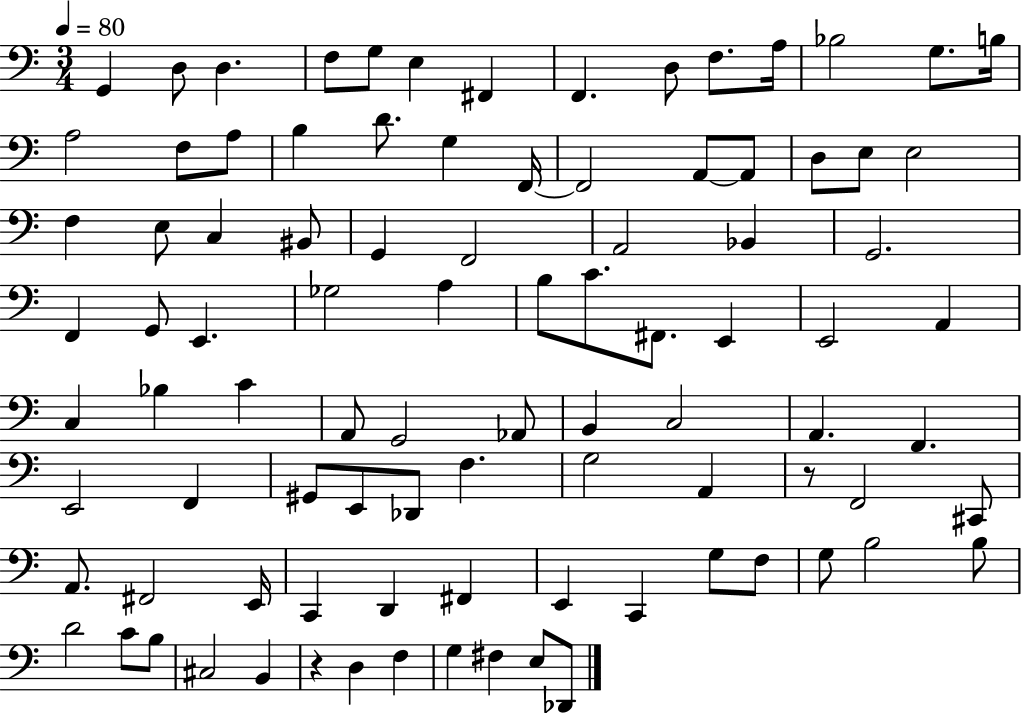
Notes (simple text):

G2/q D3/e D3/q. F3/e G3/e E3/q F#2/q F2/q. D3/e F3/e. A3/s Bb3/h G3/e. B3/s A3/h F3/e A3/e B3/q D4/e. G3/q F2/s F2/h A2/e A2/e D3/e E3/e E3/h F3/q E3/e C3/q B#2/e G2/q F2/h A2/h Bb2/q G2/h. F2/q G2/e E2/q. Gb3/h A3/q B3/e C4/e. F#2/e. E2/q E2/h A2/q C3/q Bb3/q C4/q A2/e G2/h Ab2/e B2/q C3/h A2/q. F2/q. E2/h F2/q G#2/e E2/e Db2/e F3/q. G3/h A2/q R/e F2/h C#2/e A2/e. F#2/h E2/s C2/q D2/q F#2/q E2/q C2/q G3/e F3/e G3/e B3/h B3/e D4/h C4/e B3/e C#3/h B2/q R/q D3/q F3/q G3/q F#3/q E3/e Db2/e